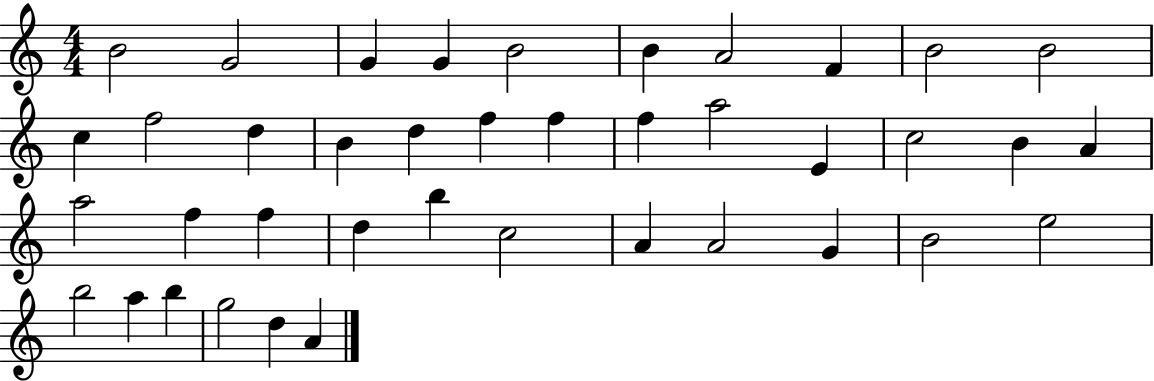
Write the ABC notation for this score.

X:1
T:
M:4/4
L:1/8
K:C
B4 G4 | G2 G2 B4 | B2 A4 F2 | B4 B4 |
c2 f4 d2 | B2 d2 f2 f2 | f2 a4 E2 | c4 B2 A2 |
a4 f2 f2 | d2 b2 c4 | A2 A4 G2 | B4 e4 |
b4 a2 b2 | g4 d2 A2 |]